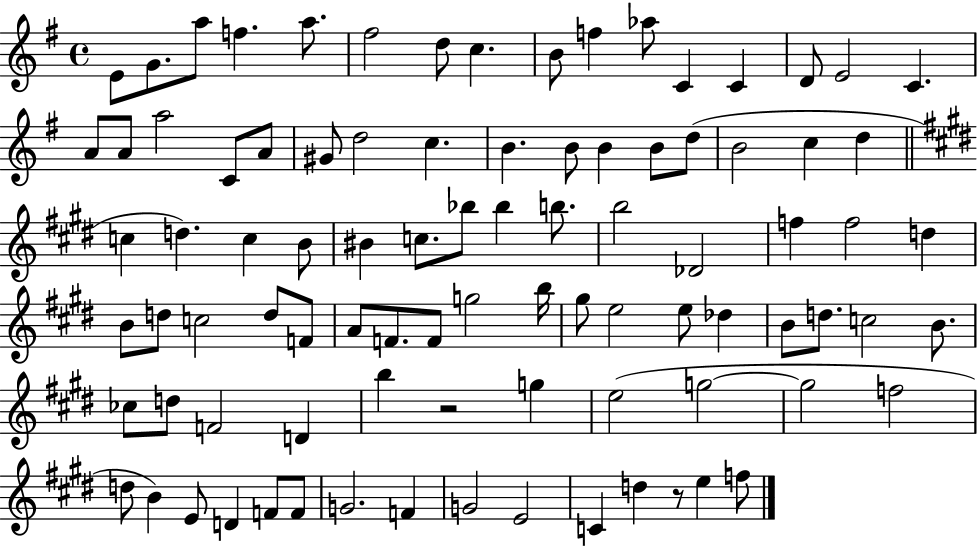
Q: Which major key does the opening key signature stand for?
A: G major